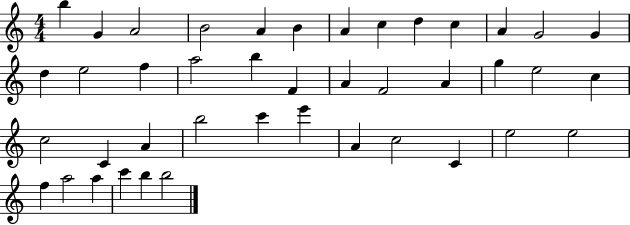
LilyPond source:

{
  \clef treble
  \numericTimeSignature
  \time 4/4
  \key c \major
  b''4 g'4 a'2 | b'2 a'4 b'4 | a'4 c''4 d''4 c''4 | a'4 g'2 g'4 | \break d''4 e''2 f''4 | a''2 b''4 f'4 | a'4 f'2 a'4 | g''4 e''2 c''4 | \break c''2 c'4 a'4 | b''2 c'''4 e'''4 | a'4 c''2 c'4 | e''2 e''2 | \break f''4 a''2 a''4 | c'''4 b''4 b''2 | \bar "|."
}